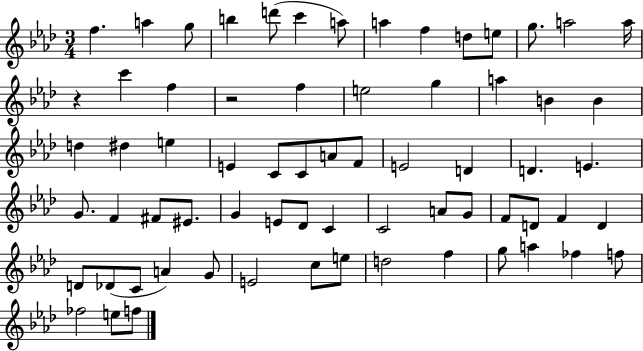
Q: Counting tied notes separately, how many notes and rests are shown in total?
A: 68